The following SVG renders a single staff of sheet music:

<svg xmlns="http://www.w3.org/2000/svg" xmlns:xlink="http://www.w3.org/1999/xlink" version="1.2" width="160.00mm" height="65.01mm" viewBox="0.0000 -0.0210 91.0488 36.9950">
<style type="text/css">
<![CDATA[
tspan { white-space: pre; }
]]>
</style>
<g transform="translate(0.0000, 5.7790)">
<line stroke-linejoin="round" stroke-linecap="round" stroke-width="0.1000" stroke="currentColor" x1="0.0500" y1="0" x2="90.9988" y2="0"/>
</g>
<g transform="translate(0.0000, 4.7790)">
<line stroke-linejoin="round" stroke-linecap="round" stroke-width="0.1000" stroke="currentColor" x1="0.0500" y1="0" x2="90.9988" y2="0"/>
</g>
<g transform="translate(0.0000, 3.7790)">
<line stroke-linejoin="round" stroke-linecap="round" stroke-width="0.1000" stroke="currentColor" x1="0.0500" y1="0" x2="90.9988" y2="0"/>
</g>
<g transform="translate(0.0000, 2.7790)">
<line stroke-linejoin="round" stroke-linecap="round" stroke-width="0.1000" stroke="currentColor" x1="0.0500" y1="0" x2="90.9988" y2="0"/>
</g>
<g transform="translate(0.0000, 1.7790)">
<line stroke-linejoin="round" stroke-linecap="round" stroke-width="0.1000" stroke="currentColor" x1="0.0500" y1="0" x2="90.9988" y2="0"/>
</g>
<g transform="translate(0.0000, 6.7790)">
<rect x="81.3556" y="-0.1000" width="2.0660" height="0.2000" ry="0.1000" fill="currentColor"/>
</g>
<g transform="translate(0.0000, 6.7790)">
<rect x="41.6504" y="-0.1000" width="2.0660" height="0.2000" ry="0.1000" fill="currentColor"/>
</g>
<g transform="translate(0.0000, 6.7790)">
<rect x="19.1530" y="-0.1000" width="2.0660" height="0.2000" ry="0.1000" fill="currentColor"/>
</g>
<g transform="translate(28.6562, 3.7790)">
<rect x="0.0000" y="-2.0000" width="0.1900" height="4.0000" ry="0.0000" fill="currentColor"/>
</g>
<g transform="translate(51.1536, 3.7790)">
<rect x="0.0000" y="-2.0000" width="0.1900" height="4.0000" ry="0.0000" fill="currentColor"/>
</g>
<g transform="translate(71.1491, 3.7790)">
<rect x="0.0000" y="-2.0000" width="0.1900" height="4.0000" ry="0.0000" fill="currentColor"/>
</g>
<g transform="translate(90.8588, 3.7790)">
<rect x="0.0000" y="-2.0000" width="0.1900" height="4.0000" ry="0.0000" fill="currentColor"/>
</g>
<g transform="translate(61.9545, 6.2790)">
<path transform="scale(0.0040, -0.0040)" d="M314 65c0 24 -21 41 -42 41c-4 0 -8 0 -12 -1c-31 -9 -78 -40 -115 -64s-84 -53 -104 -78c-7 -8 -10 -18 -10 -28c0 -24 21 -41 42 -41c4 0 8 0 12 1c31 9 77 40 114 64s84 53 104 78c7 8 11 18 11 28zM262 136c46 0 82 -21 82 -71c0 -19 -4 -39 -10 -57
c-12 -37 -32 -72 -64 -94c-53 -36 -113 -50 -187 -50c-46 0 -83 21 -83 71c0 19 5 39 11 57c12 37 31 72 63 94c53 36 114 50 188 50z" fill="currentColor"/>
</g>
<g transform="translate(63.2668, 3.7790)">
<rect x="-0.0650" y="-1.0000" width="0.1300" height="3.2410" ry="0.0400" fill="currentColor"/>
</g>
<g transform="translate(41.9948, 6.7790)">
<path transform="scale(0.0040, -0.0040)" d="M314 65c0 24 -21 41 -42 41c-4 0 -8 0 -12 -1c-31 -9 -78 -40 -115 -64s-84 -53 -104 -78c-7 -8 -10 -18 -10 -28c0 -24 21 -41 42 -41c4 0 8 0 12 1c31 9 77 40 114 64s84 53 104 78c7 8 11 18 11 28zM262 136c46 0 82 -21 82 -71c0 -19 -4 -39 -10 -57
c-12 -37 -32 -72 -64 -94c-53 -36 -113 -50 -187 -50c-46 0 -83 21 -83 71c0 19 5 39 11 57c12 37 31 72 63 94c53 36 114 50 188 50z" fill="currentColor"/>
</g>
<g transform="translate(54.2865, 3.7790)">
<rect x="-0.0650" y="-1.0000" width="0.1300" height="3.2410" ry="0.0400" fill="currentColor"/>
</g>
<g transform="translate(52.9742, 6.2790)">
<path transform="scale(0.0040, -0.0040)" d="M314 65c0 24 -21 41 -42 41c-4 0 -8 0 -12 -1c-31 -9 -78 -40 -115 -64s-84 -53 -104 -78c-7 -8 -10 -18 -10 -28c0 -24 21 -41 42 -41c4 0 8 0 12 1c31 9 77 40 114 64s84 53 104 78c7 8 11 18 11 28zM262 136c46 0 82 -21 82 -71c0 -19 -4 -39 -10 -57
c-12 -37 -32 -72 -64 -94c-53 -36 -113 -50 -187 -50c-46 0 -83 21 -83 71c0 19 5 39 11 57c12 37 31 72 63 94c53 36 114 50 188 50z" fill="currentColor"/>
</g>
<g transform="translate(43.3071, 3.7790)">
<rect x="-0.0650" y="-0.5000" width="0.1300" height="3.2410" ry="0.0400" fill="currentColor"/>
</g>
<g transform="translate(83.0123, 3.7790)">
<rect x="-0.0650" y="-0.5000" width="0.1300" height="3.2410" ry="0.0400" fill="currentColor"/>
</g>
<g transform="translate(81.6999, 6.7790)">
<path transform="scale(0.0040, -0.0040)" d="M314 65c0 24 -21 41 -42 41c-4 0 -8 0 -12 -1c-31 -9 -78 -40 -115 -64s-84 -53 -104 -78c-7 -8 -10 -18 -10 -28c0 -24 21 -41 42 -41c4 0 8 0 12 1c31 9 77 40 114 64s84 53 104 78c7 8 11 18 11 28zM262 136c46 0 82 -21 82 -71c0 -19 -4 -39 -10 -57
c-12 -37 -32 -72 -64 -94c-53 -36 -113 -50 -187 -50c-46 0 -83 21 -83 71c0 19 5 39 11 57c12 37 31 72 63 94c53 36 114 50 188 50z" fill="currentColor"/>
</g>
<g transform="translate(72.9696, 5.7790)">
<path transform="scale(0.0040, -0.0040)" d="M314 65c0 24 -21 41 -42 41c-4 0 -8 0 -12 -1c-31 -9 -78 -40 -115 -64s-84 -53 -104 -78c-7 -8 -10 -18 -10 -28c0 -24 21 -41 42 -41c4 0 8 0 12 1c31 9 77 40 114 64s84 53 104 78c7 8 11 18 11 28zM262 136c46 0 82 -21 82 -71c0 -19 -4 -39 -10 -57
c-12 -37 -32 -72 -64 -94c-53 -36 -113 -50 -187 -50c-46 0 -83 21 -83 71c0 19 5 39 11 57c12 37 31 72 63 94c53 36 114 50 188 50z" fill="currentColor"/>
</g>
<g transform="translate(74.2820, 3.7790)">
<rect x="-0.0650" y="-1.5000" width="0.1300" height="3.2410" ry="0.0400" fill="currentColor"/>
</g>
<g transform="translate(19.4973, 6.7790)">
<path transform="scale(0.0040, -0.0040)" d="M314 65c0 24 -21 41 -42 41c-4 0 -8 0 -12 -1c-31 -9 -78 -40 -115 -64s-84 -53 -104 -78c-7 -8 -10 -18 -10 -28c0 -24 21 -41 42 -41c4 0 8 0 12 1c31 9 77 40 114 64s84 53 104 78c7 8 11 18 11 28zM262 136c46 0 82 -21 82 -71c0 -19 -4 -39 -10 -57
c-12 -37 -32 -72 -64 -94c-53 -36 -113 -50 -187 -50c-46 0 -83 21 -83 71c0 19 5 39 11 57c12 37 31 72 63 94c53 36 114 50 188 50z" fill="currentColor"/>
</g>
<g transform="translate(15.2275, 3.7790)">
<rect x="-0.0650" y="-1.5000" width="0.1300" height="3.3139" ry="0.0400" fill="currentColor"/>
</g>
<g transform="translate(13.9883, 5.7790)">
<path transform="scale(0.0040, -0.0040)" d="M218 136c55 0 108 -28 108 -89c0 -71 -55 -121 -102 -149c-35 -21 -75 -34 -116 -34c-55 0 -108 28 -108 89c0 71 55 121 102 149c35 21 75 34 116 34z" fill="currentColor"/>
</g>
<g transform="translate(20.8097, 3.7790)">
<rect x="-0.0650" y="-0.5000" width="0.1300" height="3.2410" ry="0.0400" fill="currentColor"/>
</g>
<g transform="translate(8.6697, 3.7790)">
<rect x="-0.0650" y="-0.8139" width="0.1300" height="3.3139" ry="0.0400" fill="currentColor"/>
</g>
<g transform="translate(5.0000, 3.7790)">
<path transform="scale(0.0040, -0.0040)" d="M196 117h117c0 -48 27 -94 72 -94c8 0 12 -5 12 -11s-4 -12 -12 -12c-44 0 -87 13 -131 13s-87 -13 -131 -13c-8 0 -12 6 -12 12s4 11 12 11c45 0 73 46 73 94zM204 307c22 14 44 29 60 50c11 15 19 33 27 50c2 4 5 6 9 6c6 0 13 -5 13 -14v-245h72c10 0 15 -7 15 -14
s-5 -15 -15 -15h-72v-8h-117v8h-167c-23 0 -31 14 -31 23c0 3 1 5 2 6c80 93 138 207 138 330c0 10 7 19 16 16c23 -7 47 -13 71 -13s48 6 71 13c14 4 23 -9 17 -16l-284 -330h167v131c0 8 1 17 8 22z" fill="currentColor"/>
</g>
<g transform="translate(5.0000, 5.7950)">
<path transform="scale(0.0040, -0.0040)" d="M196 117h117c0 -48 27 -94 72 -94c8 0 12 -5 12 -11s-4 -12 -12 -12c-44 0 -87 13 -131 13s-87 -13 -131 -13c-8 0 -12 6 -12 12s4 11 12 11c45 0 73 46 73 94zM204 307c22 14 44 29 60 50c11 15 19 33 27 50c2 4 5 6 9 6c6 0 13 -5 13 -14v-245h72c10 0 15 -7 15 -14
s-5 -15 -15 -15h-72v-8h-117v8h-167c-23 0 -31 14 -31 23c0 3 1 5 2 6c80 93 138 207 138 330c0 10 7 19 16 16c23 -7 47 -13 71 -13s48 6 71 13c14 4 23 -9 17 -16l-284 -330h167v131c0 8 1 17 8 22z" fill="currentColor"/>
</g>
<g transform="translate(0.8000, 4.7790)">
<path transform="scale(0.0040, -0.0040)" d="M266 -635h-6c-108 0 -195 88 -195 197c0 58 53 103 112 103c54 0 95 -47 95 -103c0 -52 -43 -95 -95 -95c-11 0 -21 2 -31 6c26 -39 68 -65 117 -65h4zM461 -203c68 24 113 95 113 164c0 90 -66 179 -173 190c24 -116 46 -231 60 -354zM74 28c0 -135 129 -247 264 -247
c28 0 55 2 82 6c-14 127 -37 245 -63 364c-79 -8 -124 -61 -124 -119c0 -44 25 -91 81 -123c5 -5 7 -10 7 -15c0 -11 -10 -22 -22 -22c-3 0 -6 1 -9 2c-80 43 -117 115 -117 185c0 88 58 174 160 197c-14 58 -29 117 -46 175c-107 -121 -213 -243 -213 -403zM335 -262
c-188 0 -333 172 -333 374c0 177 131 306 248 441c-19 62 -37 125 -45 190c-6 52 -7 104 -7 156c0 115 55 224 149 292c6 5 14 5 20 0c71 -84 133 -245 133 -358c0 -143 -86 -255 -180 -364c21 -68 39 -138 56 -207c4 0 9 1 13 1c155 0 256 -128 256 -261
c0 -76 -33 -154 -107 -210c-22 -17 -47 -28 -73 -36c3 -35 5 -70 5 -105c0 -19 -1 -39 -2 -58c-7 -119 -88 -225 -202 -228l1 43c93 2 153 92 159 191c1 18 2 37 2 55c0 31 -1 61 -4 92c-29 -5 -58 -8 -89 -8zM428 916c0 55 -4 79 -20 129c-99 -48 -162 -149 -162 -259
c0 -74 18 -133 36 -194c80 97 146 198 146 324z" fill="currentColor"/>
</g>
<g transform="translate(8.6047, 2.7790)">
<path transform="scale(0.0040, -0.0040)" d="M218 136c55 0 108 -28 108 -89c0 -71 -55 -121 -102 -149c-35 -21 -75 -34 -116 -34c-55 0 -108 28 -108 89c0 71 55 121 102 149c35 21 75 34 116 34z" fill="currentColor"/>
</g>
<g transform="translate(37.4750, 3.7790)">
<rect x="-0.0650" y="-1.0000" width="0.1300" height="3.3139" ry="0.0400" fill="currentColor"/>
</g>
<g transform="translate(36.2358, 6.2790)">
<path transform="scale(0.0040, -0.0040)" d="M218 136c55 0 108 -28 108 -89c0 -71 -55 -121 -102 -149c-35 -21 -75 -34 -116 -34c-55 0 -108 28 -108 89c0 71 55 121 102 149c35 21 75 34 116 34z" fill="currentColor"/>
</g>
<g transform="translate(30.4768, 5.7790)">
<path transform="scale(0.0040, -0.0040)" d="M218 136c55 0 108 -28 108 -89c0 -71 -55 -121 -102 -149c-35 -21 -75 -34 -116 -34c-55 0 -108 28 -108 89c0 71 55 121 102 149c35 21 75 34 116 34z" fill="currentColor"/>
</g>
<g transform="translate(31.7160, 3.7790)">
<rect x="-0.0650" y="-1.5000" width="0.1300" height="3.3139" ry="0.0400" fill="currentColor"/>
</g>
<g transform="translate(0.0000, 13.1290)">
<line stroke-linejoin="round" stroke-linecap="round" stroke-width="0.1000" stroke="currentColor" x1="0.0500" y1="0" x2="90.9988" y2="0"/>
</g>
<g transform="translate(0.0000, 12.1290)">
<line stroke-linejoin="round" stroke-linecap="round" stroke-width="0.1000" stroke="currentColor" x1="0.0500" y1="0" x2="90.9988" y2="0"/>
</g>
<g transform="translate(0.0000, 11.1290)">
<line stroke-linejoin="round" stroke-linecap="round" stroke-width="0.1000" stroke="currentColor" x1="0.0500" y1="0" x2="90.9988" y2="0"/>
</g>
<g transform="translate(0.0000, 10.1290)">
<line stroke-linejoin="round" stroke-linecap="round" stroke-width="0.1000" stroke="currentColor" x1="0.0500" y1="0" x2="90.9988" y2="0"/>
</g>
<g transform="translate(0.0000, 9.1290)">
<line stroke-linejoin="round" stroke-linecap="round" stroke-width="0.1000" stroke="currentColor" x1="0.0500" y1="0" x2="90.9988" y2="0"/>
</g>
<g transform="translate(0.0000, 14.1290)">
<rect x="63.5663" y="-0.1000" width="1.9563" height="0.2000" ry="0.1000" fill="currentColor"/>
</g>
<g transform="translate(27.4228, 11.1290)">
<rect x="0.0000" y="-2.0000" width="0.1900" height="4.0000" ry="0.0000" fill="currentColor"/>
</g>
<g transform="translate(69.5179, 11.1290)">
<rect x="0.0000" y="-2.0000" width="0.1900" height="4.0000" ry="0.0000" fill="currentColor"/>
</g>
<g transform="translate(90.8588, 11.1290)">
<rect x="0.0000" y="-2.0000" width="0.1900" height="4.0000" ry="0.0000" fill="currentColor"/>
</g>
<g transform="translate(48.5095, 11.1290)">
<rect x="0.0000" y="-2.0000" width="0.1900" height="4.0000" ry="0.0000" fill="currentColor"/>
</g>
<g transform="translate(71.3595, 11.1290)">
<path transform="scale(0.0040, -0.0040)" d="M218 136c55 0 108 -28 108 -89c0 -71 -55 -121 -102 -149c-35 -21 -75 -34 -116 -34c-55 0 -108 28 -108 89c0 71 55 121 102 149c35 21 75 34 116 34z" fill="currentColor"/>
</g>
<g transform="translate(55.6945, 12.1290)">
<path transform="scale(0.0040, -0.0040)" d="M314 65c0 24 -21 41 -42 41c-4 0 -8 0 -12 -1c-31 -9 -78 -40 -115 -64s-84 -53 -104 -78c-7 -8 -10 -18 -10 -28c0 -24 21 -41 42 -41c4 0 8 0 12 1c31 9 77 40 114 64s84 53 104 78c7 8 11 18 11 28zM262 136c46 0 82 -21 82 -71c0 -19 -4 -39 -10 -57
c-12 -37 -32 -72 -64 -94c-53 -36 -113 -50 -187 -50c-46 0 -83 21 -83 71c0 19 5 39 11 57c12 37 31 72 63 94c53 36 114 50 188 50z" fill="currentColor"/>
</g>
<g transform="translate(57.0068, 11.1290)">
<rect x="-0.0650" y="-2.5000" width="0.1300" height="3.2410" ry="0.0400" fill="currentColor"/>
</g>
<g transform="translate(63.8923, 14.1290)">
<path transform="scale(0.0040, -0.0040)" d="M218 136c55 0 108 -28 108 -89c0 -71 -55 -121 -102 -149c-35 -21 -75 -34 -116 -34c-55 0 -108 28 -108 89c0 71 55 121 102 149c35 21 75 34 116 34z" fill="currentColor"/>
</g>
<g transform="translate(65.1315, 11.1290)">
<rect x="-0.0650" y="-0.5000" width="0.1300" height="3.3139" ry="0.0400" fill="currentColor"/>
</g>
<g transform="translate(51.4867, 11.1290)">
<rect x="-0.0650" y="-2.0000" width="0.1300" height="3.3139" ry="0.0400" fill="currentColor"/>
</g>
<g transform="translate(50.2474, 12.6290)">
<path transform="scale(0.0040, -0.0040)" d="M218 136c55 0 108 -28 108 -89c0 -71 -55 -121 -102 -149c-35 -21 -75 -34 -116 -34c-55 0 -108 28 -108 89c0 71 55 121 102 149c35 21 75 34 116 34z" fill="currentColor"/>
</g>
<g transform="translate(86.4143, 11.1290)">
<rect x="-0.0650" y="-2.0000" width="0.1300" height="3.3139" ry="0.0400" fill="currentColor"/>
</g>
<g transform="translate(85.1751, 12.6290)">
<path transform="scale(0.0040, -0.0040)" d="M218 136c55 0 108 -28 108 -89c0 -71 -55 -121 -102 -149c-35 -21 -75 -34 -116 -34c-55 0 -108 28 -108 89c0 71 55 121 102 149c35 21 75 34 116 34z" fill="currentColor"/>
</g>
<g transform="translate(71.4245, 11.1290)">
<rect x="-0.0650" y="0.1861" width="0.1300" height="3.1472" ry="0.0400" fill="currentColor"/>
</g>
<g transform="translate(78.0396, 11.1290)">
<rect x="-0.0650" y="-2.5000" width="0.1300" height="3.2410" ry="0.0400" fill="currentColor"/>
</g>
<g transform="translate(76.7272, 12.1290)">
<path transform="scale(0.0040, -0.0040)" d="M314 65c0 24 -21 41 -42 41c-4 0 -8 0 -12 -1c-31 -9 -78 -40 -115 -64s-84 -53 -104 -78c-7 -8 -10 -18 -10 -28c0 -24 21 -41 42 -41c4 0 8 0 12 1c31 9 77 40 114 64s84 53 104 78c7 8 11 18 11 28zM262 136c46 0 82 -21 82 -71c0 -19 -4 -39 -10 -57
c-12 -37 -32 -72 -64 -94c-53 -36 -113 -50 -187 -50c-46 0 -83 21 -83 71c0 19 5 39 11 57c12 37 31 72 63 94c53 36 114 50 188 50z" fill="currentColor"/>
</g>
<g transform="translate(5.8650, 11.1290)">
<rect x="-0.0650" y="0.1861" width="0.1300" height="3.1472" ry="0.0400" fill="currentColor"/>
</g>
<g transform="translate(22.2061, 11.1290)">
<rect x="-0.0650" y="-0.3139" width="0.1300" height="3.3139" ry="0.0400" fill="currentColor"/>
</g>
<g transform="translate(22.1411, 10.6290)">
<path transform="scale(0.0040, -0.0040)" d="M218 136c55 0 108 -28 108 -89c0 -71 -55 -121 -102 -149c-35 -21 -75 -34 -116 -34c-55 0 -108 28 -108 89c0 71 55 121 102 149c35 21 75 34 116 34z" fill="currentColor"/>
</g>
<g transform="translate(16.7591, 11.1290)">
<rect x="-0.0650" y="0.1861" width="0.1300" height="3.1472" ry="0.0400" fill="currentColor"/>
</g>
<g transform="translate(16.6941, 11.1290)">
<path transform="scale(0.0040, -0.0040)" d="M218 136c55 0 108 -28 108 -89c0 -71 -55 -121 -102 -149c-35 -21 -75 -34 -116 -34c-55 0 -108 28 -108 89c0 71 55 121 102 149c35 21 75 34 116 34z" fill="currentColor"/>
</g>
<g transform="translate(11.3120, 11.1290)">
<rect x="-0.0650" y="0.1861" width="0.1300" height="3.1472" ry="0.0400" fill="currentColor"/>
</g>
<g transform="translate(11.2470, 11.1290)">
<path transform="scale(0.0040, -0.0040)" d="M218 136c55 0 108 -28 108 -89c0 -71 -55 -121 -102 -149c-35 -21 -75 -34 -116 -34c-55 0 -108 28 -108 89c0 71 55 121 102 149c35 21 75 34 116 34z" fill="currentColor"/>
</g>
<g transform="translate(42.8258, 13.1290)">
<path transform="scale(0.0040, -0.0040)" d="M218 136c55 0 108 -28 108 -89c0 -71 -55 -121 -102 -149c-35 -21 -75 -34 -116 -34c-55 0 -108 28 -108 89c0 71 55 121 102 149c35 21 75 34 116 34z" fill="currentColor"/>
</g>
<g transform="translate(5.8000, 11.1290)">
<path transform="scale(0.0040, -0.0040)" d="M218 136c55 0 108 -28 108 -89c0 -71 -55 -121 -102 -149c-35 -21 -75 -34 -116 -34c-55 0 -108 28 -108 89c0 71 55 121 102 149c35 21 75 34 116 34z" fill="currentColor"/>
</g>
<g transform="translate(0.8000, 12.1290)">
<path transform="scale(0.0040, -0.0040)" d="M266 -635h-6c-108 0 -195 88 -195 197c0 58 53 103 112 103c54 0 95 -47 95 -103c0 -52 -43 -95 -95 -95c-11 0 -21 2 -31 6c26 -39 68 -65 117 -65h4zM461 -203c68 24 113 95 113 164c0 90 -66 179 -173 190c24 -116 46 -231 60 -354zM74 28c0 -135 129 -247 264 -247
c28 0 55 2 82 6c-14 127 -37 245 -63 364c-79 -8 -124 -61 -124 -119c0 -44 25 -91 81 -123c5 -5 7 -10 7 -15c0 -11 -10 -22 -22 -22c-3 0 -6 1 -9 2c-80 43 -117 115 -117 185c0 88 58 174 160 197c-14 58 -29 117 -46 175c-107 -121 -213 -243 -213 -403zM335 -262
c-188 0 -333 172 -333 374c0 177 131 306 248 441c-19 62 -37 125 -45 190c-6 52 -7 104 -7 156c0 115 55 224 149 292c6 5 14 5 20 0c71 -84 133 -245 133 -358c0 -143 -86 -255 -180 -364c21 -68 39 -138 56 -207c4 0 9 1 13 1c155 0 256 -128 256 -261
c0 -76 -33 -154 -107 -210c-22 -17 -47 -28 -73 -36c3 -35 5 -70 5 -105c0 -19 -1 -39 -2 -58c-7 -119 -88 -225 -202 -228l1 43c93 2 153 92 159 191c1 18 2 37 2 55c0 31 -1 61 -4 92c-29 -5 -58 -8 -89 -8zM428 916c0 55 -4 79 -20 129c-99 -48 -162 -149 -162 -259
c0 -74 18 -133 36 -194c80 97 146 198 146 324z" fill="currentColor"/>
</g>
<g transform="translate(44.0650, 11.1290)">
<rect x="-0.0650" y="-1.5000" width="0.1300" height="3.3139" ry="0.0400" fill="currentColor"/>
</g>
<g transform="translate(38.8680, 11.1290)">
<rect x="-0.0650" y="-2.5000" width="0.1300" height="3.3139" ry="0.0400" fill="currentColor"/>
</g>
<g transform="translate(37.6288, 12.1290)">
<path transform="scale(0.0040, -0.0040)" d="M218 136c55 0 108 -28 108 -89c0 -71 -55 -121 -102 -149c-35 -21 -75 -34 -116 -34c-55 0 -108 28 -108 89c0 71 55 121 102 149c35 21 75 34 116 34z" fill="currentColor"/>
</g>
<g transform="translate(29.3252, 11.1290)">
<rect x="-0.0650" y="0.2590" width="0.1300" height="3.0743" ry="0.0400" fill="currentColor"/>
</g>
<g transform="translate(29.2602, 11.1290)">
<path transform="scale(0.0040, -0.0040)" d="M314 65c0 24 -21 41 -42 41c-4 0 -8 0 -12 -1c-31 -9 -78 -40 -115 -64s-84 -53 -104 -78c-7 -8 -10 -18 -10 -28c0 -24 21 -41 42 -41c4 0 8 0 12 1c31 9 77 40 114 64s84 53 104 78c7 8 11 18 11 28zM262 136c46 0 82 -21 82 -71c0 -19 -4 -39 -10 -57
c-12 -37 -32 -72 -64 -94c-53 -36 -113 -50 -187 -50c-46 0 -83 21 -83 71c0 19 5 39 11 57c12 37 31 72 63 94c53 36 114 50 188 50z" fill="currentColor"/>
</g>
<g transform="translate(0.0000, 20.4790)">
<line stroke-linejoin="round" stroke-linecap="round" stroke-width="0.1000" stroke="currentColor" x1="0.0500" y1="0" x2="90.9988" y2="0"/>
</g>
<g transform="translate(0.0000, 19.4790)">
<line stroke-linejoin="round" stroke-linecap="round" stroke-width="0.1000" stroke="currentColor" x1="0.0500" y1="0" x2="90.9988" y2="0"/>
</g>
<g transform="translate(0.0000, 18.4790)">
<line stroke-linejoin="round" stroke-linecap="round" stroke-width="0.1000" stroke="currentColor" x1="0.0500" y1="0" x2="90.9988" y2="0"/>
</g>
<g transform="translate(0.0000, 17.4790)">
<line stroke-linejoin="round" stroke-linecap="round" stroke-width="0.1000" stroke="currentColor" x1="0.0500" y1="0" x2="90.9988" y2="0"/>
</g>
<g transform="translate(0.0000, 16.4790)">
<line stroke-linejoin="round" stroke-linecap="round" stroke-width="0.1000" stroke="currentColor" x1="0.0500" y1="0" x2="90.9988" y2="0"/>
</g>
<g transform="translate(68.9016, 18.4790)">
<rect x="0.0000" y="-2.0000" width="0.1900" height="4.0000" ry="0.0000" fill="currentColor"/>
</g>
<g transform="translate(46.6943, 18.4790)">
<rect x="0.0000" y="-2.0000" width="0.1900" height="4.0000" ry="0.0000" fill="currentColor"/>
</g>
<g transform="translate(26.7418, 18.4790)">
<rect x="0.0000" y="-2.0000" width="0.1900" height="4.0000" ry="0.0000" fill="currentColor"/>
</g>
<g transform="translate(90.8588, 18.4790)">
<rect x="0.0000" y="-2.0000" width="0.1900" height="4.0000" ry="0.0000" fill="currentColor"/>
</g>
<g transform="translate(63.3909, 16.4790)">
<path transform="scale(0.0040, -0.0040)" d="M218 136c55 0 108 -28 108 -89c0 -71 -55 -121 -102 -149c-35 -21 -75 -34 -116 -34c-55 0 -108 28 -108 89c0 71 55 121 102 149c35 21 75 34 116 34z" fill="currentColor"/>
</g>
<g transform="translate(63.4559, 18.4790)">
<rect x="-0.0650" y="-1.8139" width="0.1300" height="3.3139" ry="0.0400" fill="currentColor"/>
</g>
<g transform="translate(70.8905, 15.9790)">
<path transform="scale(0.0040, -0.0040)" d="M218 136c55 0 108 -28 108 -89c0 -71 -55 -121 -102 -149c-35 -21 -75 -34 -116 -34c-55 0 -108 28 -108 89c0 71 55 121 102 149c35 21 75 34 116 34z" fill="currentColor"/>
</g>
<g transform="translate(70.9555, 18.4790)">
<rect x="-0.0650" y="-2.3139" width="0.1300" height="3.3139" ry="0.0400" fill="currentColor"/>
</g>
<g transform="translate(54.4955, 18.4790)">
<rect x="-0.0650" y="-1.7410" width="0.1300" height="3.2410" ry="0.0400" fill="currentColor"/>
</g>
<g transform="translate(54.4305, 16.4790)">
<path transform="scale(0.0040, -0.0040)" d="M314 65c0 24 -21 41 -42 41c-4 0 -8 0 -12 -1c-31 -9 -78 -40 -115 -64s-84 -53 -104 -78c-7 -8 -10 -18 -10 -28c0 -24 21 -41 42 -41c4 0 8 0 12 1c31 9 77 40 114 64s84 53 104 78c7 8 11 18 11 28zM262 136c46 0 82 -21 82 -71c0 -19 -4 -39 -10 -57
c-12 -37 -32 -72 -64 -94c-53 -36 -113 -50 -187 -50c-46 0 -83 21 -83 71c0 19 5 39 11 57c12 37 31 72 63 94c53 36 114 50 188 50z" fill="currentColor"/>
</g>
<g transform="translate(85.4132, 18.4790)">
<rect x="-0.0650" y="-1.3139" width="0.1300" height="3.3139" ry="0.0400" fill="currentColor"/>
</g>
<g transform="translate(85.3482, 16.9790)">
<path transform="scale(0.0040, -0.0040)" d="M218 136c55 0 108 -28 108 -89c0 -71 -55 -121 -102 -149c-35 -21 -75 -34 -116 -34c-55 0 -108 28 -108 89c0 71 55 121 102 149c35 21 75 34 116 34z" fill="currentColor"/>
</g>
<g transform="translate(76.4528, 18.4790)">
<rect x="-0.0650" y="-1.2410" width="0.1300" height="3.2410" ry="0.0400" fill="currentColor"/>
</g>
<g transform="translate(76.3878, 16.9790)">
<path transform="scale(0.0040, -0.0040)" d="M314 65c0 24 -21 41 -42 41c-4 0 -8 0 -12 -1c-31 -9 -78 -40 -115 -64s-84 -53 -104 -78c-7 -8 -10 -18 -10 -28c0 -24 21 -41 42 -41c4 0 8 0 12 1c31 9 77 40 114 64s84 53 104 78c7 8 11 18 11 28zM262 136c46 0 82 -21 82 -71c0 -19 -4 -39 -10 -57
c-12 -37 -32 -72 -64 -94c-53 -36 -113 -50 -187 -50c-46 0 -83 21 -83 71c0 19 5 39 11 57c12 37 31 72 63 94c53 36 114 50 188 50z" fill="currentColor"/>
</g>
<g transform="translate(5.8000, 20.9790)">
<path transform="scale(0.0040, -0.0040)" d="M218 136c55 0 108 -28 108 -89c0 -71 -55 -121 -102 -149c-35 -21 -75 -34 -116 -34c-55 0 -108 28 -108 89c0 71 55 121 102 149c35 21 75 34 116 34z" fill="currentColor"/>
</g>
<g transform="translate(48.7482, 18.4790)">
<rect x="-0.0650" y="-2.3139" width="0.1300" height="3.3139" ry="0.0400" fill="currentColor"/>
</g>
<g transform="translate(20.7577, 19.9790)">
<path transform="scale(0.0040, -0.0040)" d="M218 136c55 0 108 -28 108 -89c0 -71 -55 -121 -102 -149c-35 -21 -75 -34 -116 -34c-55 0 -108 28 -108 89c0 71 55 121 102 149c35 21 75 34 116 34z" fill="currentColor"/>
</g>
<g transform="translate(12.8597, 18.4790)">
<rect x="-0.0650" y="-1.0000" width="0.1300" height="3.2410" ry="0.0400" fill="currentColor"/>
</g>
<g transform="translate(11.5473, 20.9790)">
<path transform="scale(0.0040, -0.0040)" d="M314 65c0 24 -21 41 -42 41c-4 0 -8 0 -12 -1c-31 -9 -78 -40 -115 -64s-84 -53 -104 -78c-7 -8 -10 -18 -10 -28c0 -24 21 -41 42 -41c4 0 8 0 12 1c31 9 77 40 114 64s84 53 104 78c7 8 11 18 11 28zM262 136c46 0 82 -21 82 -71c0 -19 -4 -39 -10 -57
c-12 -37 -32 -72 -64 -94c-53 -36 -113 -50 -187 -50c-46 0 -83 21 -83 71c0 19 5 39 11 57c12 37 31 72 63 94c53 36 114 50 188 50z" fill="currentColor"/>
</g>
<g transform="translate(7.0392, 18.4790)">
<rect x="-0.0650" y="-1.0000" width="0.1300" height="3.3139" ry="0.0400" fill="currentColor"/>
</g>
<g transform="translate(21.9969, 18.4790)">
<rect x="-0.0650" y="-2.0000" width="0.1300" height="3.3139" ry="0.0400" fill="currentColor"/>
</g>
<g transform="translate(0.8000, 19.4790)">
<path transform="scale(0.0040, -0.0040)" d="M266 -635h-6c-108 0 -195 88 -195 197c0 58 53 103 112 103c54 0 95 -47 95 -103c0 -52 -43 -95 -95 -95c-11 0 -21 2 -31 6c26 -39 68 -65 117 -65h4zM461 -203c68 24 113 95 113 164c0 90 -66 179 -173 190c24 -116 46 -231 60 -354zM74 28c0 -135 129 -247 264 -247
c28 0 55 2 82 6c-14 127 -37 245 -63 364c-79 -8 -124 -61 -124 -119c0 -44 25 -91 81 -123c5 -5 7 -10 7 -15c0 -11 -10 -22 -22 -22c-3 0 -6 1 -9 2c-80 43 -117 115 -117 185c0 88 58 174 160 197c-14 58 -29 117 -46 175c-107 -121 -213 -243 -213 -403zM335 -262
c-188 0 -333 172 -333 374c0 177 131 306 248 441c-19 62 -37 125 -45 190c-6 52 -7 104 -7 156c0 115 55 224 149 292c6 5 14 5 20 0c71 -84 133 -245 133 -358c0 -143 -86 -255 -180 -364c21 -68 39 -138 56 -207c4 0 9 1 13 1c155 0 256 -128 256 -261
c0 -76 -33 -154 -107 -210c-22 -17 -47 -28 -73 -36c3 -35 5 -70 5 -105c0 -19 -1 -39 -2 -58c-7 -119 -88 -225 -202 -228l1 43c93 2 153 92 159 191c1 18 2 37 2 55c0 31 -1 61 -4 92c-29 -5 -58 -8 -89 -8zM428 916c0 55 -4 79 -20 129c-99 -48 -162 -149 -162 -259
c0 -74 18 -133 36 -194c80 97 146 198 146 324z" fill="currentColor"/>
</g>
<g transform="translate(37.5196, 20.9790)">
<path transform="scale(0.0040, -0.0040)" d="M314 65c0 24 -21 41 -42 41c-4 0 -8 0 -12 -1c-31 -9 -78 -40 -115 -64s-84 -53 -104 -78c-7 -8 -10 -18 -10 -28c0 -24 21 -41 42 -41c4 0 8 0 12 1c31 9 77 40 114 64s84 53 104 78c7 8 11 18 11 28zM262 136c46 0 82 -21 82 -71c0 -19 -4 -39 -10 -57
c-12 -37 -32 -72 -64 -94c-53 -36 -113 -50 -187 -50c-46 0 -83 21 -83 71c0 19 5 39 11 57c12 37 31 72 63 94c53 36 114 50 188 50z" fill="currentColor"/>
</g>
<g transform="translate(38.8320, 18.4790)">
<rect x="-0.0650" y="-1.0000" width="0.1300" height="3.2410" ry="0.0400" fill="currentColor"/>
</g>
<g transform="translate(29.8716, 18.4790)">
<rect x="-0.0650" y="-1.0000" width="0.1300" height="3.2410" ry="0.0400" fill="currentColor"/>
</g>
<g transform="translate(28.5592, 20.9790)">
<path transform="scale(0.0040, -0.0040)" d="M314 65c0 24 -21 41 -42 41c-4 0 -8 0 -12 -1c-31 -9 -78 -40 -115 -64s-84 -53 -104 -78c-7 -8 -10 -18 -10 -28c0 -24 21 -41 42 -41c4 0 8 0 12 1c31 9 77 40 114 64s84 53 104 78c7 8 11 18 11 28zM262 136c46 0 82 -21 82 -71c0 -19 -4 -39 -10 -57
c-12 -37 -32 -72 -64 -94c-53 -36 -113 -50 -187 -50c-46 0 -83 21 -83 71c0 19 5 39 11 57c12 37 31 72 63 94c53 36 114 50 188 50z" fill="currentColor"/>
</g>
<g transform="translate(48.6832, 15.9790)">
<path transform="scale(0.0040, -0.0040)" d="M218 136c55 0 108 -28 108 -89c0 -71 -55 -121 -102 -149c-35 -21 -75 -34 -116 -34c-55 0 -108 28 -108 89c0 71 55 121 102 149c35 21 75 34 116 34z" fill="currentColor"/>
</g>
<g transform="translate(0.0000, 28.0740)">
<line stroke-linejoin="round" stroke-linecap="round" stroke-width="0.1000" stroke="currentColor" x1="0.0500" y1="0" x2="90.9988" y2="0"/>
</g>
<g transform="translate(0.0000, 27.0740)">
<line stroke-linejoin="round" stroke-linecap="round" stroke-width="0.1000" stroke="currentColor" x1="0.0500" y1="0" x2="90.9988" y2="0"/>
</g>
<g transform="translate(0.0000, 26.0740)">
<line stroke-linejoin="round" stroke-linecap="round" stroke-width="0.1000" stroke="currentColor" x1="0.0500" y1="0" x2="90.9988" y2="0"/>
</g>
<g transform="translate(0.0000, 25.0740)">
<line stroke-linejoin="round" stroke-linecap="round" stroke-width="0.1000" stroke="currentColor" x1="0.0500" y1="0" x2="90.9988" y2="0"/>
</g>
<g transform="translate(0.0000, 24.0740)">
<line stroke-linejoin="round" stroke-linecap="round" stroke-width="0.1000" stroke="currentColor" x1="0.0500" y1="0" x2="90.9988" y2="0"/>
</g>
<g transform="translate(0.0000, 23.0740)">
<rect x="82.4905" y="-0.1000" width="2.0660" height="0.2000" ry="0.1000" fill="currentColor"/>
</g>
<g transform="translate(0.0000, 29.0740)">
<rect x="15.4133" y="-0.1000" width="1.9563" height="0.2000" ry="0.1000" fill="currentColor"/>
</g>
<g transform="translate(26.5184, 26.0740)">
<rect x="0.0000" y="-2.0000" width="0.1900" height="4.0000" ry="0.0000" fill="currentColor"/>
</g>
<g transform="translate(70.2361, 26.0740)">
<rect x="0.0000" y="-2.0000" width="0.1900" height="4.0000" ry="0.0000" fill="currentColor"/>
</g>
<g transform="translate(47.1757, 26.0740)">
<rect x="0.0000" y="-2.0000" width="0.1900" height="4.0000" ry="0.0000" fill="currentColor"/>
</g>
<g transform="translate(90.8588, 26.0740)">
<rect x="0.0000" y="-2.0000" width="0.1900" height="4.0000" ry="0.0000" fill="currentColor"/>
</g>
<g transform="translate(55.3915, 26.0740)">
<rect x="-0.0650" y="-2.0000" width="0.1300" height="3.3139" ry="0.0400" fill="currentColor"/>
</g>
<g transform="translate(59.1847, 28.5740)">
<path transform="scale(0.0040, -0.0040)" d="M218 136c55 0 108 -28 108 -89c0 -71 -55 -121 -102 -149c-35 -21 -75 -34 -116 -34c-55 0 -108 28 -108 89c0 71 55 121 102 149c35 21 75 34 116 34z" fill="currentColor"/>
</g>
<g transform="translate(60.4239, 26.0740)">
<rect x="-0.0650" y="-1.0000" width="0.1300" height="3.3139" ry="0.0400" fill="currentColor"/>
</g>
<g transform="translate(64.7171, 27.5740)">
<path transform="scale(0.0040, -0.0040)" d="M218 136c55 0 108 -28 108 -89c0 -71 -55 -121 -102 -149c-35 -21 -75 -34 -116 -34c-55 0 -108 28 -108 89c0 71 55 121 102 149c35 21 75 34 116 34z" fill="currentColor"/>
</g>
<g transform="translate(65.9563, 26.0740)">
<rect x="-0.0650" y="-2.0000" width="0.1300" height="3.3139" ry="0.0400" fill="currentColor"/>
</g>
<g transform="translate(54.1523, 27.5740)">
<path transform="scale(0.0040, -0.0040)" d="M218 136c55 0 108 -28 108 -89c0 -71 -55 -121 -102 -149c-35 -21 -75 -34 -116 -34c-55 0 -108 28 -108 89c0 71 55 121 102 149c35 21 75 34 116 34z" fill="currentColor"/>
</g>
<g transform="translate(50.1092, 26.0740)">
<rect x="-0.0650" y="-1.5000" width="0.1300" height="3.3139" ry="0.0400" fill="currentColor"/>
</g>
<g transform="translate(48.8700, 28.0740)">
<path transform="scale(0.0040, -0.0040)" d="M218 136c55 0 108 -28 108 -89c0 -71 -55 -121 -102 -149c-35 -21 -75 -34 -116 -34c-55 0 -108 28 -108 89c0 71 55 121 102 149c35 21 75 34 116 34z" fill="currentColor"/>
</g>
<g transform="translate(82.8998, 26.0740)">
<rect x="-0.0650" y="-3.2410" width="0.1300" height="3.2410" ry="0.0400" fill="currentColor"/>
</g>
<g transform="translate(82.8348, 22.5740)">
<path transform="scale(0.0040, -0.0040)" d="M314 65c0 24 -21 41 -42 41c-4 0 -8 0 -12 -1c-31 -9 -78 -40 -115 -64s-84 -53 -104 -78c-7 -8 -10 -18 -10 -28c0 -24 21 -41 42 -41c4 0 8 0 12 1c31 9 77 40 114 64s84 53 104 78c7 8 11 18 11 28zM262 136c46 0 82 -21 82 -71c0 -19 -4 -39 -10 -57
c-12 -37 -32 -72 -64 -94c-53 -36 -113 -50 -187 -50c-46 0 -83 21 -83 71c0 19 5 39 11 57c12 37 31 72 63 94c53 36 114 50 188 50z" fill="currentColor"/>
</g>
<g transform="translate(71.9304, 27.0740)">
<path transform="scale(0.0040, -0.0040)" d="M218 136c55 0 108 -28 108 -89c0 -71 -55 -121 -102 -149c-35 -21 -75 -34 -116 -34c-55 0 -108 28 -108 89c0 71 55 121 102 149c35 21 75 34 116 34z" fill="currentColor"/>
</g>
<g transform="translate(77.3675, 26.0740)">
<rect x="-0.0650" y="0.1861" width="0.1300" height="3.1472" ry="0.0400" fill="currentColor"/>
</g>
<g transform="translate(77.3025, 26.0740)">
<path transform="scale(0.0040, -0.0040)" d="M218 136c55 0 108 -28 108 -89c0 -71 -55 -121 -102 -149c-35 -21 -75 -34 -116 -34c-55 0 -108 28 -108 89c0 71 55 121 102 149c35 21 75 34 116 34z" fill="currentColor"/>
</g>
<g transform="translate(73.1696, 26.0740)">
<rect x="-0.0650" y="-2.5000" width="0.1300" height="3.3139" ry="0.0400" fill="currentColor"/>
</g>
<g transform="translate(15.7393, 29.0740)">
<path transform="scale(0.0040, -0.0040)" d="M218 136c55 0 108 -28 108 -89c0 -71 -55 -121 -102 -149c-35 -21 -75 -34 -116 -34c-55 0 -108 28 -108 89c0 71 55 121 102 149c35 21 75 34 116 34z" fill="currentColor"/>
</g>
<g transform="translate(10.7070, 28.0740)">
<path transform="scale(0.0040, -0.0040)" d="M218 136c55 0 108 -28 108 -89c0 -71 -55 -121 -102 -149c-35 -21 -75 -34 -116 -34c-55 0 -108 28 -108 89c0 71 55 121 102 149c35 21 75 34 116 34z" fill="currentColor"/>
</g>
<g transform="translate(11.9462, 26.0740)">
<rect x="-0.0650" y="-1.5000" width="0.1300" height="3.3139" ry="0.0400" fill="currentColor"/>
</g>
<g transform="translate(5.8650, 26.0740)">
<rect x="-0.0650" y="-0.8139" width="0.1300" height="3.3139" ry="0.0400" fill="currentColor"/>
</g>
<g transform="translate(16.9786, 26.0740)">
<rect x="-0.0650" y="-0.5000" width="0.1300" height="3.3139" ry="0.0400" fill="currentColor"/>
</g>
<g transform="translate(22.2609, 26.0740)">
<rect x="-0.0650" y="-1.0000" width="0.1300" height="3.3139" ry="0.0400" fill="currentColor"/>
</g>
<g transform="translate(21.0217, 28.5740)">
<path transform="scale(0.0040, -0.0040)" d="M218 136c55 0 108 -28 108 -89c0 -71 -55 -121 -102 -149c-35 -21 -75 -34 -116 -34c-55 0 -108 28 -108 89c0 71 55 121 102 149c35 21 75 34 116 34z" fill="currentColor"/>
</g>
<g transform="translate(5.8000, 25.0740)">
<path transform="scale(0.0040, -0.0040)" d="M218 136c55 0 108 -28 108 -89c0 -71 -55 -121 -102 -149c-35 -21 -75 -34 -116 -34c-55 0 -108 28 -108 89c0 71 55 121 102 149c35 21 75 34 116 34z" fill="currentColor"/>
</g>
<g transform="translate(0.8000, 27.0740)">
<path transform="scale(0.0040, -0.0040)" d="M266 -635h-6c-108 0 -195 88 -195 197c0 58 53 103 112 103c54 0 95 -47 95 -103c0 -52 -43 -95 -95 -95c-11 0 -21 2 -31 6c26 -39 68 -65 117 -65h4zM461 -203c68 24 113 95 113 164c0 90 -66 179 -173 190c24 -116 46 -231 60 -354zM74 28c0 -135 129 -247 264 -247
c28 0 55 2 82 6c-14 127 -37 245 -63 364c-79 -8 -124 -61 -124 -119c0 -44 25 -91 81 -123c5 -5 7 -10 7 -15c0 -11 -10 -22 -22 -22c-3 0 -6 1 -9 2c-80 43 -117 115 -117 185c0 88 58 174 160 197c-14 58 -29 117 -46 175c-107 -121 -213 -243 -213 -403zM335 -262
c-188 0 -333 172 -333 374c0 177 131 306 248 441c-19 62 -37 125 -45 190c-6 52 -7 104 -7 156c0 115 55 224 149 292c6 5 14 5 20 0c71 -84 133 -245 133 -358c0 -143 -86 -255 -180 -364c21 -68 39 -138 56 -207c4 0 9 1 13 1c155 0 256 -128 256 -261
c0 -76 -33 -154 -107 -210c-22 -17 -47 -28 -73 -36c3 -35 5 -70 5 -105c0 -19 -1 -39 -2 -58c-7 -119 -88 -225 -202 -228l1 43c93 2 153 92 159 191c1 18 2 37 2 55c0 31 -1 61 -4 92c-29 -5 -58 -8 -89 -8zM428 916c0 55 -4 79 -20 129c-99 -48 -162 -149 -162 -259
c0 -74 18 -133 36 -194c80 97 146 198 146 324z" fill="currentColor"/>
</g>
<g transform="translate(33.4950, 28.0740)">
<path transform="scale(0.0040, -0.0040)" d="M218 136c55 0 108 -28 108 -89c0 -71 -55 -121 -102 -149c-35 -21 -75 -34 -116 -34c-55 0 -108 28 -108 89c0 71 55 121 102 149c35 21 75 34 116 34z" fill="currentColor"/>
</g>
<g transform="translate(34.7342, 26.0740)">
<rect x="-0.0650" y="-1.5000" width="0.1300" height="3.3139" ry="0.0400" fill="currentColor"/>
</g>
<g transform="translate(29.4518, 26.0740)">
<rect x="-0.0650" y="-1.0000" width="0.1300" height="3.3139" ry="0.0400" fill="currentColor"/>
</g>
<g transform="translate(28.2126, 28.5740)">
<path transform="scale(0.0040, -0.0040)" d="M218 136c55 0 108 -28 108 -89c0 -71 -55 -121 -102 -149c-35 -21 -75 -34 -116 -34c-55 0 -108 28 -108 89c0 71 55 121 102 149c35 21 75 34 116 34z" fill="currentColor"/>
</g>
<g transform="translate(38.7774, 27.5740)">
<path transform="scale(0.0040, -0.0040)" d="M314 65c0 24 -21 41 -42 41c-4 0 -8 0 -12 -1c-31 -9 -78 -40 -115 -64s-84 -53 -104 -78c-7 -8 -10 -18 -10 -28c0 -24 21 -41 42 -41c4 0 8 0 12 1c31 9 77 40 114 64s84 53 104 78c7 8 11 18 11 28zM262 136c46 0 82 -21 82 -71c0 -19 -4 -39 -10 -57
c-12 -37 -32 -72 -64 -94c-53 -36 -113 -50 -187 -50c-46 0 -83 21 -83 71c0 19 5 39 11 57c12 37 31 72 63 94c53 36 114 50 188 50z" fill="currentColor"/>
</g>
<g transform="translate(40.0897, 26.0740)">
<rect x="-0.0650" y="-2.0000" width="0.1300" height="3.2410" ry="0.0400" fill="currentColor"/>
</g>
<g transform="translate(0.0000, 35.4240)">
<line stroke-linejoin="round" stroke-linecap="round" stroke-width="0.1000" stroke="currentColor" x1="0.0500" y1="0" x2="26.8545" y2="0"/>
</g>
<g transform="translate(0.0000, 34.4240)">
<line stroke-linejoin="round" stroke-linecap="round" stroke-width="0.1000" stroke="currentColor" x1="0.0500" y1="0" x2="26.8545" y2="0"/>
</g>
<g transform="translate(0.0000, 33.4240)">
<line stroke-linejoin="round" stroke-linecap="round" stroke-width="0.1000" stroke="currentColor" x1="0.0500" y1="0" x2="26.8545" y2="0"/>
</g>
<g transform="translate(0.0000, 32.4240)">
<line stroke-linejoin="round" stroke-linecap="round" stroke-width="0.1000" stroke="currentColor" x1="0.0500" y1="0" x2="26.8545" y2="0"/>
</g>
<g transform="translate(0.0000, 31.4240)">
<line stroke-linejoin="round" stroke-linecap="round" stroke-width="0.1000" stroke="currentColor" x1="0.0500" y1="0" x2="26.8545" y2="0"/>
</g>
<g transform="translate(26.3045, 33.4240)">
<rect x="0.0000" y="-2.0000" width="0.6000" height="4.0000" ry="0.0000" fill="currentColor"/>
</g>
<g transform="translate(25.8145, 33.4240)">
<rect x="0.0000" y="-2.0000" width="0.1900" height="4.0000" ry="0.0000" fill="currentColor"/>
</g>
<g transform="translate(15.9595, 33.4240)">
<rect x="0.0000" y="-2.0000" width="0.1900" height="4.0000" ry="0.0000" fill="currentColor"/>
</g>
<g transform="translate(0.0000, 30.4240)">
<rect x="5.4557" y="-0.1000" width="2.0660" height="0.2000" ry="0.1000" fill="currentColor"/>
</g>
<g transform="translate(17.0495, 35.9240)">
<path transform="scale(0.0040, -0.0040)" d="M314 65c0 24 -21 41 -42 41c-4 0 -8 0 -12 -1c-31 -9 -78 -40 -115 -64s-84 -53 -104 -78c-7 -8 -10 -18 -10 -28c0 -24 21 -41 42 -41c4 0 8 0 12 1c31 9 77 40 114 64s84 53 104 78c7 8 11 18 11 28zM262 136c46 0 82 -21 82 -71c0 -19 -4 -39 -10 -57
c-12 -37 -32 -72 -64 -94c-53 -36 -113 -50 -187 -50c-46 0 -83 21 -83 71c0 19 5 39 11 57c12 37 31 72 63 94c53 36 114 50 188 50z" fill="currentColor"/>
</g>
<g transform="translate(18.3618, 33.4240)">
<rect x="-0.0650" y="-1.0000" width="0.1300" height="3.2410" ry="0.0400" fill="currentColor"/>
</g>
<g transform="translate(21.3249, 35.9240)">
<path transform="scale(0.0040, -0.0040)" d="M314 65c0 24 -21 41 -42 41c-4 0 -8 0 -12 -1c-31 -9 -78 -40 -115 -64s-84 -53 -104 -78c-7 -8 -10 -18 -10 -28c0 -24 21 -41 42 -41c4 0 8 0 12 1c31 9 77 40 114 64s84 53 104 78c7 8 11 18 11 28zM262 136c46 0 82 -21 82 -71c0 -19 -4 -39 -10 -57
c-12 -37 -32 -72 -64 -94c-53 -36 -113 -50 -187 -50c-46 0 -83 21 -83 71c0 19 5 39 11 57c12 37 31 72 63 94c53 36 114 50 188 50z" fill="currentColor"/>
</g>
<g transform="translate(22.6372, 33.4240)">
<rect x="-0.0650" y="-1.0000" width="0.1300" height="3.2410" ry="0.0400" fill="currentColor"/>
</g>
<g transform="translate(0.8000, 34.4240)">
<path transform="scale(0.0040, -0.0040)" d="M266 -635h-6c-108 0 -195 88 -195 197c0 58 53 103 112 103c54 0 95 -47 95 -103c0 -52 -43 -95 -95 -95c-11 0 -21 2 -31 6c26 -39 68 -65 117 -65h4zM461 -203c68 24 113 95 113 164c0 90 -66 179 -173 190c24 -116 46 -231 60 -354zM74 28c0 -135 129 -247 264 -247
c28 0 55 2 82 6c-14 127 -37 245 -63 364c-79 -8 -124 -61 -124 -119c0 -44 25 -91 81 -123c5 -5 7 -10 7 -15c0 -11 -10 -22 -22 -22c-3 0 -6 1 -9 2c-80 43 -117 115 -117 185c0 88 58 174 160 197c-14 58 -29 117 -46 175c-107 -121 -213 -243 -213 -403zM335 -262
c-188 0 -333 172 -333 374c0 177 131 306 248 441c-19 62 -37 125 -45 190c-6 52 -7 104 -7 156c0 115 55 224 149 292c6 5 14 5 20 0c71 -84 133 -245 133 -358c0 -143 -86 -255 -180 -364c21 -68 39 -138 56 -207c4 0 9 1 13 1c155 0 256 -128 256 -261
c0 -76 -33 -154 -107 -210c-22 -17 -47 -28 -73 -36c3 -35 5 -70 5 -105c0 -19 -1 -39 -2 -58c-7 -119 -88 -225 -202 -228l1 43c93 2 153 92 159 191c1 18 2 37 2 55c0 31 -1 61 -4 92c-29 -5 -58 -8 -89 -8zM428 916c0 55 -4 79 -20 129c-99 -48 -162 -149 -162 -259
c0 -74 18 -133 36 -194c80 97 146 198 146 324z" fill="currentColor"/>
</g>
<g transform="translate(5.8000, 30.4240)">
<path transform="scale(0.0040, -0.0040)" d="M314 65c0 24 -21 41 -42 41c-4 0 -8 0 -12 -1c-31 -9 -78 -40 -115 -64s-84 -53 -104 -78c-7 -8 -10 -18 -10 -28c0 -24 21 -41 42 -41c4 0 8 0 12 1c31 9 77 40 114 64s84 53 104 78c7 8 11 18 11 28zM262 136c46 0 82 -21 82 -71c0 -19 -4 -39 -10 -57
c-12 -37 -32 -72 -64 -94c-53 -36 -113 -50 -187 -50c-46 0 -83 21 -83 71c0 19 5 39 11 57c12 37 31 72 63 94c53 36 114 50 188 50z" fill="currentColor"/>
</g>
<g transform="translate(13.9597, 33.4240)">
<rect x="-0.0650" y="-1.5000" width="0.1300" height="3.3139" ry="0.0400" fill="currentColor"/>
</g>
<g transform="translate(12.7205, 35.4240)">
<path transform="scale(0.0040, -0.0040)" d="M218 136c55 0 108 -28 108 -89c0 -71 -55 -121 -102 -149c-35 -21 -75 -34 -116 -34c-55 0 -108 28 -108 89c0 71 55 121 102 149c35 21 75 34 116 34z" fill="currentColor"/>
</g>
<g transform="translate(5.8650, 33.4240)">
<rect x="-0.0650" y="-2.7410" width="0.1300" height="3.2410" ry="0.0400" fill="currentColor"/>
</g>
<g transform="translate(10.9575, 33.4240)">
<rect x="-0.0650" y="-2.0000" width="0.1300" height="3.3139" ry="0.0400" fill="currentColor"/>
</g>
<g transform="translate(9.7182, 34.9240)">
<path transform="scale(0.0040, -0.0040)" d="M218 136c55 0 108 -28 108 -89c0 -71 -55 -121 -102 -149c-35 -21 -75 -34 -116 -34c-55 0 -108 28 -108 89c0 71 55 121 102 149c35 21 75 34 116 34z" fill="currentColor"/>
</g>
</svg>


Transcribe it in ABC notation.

X:1
T:
M:4/4
L:1/8
K:C
d2 E2 C4 | E2 D2 C4 | D4 D4 | E4 C4 |
B2 B2 B2 c2 | B4 G2 E2 | F2 G4 C2 | B2 G4 F2 |
D2 D4 F2 | D4 D4 | g2 f4 f2 | g2 e4 e2 |
d2 E2 C2 D2 | D2 E2 F4 | E2 F2 D2 F2 | G2 B2 b4 |
a4 F2 E2 | D4 D4 |]